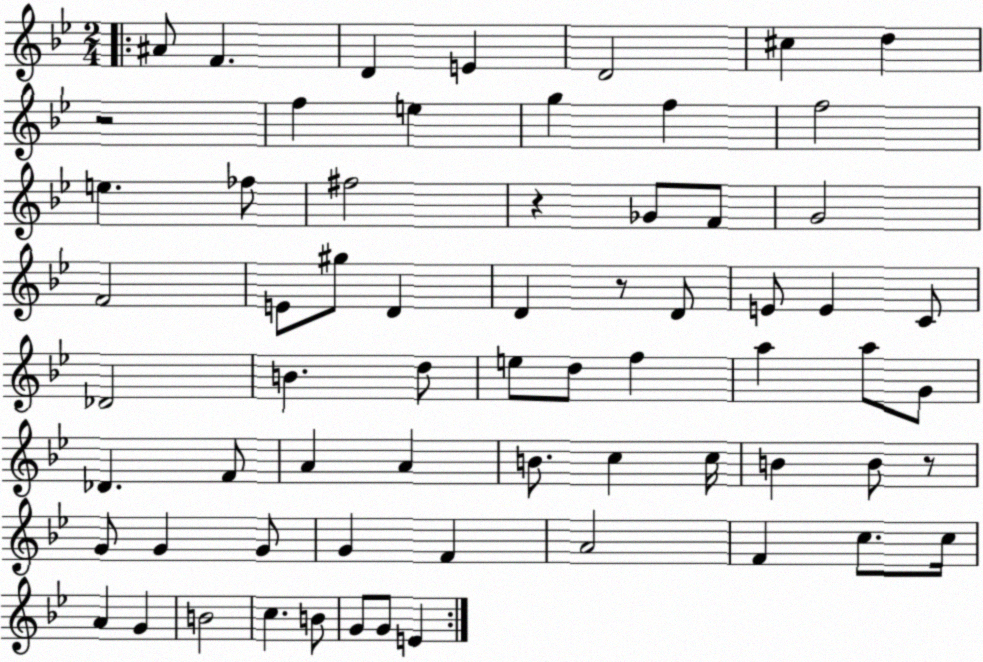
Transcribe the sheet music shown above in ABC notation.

X:1
T:
M:2/4
L:1/8
K:Bb
|: ^A F3 | D2 =E2 | D4 | ^c2 d2 |
z4 | f2 =e2 | g2 f2 | f4 |
=e3 _f | ^f4 | z2 _G F | G4 |
F4 | =E ^g D2 | D2 z D | =E =E2 C |
_D4 | =B3 d | =e d f2 | a2 a G |
_D3 F | A2 A2 | =B3/2 c2 c/2 | =B2 =B z |
G G2 G | G2 F2 | A4 | F2 c3/2 c/2 |
A2 G2 | =B4 | c3 =B | G G =E2 :|